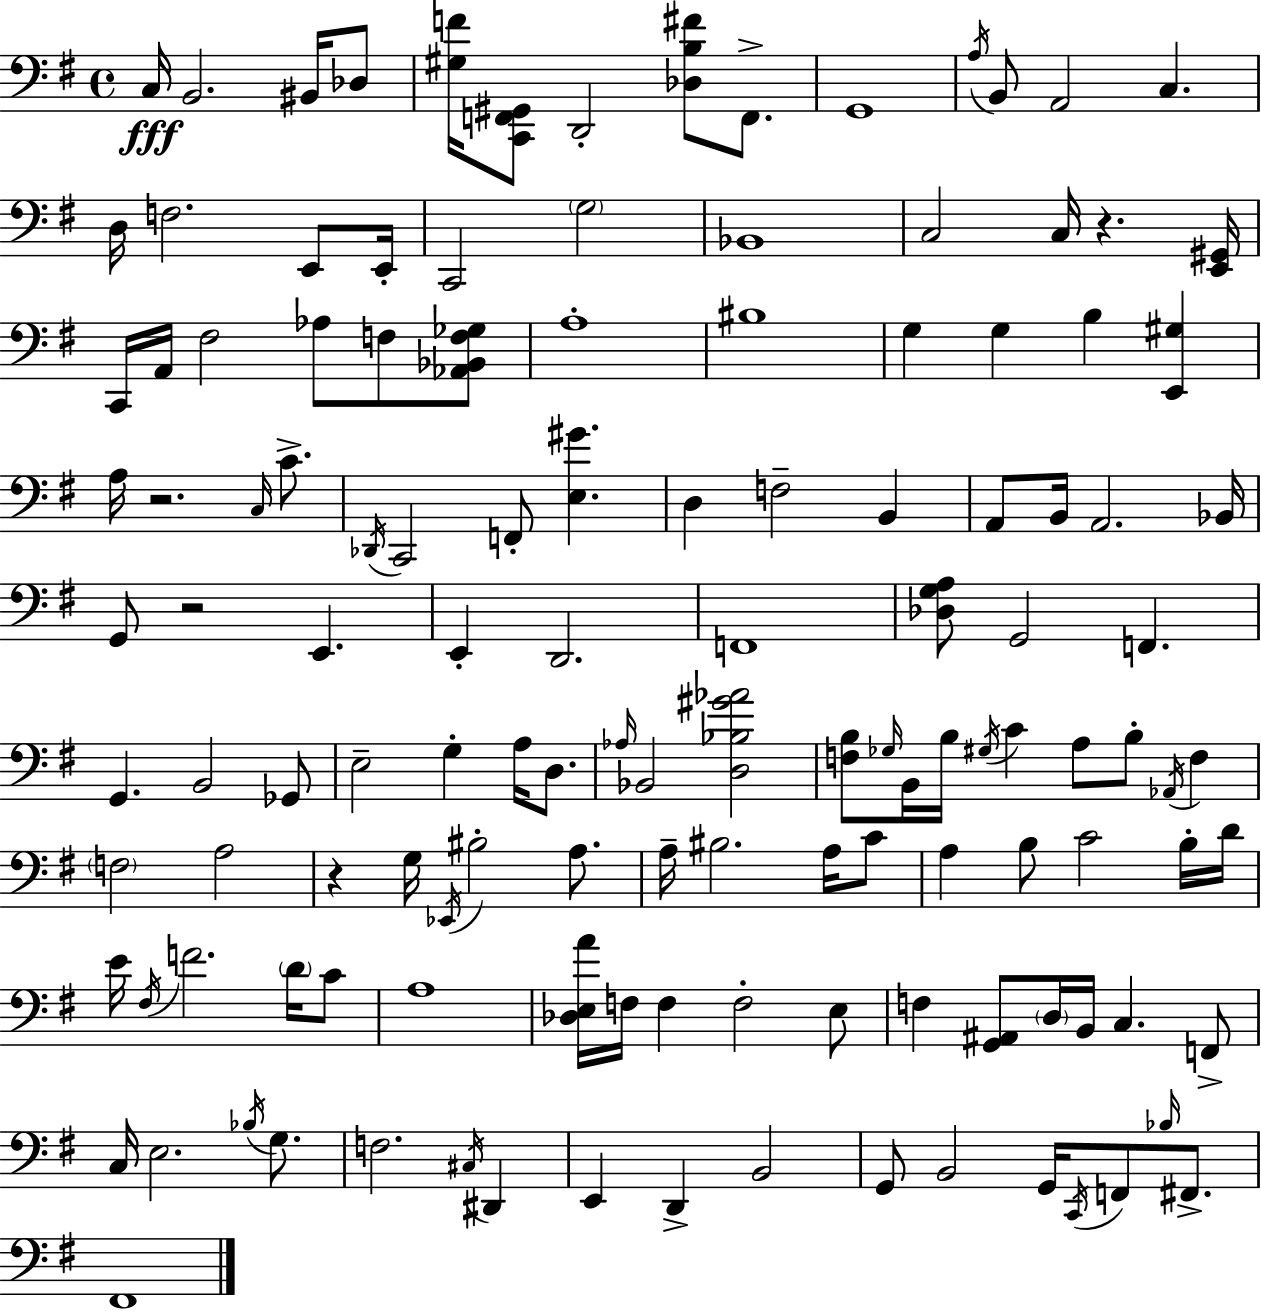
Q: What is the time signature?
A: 4/4